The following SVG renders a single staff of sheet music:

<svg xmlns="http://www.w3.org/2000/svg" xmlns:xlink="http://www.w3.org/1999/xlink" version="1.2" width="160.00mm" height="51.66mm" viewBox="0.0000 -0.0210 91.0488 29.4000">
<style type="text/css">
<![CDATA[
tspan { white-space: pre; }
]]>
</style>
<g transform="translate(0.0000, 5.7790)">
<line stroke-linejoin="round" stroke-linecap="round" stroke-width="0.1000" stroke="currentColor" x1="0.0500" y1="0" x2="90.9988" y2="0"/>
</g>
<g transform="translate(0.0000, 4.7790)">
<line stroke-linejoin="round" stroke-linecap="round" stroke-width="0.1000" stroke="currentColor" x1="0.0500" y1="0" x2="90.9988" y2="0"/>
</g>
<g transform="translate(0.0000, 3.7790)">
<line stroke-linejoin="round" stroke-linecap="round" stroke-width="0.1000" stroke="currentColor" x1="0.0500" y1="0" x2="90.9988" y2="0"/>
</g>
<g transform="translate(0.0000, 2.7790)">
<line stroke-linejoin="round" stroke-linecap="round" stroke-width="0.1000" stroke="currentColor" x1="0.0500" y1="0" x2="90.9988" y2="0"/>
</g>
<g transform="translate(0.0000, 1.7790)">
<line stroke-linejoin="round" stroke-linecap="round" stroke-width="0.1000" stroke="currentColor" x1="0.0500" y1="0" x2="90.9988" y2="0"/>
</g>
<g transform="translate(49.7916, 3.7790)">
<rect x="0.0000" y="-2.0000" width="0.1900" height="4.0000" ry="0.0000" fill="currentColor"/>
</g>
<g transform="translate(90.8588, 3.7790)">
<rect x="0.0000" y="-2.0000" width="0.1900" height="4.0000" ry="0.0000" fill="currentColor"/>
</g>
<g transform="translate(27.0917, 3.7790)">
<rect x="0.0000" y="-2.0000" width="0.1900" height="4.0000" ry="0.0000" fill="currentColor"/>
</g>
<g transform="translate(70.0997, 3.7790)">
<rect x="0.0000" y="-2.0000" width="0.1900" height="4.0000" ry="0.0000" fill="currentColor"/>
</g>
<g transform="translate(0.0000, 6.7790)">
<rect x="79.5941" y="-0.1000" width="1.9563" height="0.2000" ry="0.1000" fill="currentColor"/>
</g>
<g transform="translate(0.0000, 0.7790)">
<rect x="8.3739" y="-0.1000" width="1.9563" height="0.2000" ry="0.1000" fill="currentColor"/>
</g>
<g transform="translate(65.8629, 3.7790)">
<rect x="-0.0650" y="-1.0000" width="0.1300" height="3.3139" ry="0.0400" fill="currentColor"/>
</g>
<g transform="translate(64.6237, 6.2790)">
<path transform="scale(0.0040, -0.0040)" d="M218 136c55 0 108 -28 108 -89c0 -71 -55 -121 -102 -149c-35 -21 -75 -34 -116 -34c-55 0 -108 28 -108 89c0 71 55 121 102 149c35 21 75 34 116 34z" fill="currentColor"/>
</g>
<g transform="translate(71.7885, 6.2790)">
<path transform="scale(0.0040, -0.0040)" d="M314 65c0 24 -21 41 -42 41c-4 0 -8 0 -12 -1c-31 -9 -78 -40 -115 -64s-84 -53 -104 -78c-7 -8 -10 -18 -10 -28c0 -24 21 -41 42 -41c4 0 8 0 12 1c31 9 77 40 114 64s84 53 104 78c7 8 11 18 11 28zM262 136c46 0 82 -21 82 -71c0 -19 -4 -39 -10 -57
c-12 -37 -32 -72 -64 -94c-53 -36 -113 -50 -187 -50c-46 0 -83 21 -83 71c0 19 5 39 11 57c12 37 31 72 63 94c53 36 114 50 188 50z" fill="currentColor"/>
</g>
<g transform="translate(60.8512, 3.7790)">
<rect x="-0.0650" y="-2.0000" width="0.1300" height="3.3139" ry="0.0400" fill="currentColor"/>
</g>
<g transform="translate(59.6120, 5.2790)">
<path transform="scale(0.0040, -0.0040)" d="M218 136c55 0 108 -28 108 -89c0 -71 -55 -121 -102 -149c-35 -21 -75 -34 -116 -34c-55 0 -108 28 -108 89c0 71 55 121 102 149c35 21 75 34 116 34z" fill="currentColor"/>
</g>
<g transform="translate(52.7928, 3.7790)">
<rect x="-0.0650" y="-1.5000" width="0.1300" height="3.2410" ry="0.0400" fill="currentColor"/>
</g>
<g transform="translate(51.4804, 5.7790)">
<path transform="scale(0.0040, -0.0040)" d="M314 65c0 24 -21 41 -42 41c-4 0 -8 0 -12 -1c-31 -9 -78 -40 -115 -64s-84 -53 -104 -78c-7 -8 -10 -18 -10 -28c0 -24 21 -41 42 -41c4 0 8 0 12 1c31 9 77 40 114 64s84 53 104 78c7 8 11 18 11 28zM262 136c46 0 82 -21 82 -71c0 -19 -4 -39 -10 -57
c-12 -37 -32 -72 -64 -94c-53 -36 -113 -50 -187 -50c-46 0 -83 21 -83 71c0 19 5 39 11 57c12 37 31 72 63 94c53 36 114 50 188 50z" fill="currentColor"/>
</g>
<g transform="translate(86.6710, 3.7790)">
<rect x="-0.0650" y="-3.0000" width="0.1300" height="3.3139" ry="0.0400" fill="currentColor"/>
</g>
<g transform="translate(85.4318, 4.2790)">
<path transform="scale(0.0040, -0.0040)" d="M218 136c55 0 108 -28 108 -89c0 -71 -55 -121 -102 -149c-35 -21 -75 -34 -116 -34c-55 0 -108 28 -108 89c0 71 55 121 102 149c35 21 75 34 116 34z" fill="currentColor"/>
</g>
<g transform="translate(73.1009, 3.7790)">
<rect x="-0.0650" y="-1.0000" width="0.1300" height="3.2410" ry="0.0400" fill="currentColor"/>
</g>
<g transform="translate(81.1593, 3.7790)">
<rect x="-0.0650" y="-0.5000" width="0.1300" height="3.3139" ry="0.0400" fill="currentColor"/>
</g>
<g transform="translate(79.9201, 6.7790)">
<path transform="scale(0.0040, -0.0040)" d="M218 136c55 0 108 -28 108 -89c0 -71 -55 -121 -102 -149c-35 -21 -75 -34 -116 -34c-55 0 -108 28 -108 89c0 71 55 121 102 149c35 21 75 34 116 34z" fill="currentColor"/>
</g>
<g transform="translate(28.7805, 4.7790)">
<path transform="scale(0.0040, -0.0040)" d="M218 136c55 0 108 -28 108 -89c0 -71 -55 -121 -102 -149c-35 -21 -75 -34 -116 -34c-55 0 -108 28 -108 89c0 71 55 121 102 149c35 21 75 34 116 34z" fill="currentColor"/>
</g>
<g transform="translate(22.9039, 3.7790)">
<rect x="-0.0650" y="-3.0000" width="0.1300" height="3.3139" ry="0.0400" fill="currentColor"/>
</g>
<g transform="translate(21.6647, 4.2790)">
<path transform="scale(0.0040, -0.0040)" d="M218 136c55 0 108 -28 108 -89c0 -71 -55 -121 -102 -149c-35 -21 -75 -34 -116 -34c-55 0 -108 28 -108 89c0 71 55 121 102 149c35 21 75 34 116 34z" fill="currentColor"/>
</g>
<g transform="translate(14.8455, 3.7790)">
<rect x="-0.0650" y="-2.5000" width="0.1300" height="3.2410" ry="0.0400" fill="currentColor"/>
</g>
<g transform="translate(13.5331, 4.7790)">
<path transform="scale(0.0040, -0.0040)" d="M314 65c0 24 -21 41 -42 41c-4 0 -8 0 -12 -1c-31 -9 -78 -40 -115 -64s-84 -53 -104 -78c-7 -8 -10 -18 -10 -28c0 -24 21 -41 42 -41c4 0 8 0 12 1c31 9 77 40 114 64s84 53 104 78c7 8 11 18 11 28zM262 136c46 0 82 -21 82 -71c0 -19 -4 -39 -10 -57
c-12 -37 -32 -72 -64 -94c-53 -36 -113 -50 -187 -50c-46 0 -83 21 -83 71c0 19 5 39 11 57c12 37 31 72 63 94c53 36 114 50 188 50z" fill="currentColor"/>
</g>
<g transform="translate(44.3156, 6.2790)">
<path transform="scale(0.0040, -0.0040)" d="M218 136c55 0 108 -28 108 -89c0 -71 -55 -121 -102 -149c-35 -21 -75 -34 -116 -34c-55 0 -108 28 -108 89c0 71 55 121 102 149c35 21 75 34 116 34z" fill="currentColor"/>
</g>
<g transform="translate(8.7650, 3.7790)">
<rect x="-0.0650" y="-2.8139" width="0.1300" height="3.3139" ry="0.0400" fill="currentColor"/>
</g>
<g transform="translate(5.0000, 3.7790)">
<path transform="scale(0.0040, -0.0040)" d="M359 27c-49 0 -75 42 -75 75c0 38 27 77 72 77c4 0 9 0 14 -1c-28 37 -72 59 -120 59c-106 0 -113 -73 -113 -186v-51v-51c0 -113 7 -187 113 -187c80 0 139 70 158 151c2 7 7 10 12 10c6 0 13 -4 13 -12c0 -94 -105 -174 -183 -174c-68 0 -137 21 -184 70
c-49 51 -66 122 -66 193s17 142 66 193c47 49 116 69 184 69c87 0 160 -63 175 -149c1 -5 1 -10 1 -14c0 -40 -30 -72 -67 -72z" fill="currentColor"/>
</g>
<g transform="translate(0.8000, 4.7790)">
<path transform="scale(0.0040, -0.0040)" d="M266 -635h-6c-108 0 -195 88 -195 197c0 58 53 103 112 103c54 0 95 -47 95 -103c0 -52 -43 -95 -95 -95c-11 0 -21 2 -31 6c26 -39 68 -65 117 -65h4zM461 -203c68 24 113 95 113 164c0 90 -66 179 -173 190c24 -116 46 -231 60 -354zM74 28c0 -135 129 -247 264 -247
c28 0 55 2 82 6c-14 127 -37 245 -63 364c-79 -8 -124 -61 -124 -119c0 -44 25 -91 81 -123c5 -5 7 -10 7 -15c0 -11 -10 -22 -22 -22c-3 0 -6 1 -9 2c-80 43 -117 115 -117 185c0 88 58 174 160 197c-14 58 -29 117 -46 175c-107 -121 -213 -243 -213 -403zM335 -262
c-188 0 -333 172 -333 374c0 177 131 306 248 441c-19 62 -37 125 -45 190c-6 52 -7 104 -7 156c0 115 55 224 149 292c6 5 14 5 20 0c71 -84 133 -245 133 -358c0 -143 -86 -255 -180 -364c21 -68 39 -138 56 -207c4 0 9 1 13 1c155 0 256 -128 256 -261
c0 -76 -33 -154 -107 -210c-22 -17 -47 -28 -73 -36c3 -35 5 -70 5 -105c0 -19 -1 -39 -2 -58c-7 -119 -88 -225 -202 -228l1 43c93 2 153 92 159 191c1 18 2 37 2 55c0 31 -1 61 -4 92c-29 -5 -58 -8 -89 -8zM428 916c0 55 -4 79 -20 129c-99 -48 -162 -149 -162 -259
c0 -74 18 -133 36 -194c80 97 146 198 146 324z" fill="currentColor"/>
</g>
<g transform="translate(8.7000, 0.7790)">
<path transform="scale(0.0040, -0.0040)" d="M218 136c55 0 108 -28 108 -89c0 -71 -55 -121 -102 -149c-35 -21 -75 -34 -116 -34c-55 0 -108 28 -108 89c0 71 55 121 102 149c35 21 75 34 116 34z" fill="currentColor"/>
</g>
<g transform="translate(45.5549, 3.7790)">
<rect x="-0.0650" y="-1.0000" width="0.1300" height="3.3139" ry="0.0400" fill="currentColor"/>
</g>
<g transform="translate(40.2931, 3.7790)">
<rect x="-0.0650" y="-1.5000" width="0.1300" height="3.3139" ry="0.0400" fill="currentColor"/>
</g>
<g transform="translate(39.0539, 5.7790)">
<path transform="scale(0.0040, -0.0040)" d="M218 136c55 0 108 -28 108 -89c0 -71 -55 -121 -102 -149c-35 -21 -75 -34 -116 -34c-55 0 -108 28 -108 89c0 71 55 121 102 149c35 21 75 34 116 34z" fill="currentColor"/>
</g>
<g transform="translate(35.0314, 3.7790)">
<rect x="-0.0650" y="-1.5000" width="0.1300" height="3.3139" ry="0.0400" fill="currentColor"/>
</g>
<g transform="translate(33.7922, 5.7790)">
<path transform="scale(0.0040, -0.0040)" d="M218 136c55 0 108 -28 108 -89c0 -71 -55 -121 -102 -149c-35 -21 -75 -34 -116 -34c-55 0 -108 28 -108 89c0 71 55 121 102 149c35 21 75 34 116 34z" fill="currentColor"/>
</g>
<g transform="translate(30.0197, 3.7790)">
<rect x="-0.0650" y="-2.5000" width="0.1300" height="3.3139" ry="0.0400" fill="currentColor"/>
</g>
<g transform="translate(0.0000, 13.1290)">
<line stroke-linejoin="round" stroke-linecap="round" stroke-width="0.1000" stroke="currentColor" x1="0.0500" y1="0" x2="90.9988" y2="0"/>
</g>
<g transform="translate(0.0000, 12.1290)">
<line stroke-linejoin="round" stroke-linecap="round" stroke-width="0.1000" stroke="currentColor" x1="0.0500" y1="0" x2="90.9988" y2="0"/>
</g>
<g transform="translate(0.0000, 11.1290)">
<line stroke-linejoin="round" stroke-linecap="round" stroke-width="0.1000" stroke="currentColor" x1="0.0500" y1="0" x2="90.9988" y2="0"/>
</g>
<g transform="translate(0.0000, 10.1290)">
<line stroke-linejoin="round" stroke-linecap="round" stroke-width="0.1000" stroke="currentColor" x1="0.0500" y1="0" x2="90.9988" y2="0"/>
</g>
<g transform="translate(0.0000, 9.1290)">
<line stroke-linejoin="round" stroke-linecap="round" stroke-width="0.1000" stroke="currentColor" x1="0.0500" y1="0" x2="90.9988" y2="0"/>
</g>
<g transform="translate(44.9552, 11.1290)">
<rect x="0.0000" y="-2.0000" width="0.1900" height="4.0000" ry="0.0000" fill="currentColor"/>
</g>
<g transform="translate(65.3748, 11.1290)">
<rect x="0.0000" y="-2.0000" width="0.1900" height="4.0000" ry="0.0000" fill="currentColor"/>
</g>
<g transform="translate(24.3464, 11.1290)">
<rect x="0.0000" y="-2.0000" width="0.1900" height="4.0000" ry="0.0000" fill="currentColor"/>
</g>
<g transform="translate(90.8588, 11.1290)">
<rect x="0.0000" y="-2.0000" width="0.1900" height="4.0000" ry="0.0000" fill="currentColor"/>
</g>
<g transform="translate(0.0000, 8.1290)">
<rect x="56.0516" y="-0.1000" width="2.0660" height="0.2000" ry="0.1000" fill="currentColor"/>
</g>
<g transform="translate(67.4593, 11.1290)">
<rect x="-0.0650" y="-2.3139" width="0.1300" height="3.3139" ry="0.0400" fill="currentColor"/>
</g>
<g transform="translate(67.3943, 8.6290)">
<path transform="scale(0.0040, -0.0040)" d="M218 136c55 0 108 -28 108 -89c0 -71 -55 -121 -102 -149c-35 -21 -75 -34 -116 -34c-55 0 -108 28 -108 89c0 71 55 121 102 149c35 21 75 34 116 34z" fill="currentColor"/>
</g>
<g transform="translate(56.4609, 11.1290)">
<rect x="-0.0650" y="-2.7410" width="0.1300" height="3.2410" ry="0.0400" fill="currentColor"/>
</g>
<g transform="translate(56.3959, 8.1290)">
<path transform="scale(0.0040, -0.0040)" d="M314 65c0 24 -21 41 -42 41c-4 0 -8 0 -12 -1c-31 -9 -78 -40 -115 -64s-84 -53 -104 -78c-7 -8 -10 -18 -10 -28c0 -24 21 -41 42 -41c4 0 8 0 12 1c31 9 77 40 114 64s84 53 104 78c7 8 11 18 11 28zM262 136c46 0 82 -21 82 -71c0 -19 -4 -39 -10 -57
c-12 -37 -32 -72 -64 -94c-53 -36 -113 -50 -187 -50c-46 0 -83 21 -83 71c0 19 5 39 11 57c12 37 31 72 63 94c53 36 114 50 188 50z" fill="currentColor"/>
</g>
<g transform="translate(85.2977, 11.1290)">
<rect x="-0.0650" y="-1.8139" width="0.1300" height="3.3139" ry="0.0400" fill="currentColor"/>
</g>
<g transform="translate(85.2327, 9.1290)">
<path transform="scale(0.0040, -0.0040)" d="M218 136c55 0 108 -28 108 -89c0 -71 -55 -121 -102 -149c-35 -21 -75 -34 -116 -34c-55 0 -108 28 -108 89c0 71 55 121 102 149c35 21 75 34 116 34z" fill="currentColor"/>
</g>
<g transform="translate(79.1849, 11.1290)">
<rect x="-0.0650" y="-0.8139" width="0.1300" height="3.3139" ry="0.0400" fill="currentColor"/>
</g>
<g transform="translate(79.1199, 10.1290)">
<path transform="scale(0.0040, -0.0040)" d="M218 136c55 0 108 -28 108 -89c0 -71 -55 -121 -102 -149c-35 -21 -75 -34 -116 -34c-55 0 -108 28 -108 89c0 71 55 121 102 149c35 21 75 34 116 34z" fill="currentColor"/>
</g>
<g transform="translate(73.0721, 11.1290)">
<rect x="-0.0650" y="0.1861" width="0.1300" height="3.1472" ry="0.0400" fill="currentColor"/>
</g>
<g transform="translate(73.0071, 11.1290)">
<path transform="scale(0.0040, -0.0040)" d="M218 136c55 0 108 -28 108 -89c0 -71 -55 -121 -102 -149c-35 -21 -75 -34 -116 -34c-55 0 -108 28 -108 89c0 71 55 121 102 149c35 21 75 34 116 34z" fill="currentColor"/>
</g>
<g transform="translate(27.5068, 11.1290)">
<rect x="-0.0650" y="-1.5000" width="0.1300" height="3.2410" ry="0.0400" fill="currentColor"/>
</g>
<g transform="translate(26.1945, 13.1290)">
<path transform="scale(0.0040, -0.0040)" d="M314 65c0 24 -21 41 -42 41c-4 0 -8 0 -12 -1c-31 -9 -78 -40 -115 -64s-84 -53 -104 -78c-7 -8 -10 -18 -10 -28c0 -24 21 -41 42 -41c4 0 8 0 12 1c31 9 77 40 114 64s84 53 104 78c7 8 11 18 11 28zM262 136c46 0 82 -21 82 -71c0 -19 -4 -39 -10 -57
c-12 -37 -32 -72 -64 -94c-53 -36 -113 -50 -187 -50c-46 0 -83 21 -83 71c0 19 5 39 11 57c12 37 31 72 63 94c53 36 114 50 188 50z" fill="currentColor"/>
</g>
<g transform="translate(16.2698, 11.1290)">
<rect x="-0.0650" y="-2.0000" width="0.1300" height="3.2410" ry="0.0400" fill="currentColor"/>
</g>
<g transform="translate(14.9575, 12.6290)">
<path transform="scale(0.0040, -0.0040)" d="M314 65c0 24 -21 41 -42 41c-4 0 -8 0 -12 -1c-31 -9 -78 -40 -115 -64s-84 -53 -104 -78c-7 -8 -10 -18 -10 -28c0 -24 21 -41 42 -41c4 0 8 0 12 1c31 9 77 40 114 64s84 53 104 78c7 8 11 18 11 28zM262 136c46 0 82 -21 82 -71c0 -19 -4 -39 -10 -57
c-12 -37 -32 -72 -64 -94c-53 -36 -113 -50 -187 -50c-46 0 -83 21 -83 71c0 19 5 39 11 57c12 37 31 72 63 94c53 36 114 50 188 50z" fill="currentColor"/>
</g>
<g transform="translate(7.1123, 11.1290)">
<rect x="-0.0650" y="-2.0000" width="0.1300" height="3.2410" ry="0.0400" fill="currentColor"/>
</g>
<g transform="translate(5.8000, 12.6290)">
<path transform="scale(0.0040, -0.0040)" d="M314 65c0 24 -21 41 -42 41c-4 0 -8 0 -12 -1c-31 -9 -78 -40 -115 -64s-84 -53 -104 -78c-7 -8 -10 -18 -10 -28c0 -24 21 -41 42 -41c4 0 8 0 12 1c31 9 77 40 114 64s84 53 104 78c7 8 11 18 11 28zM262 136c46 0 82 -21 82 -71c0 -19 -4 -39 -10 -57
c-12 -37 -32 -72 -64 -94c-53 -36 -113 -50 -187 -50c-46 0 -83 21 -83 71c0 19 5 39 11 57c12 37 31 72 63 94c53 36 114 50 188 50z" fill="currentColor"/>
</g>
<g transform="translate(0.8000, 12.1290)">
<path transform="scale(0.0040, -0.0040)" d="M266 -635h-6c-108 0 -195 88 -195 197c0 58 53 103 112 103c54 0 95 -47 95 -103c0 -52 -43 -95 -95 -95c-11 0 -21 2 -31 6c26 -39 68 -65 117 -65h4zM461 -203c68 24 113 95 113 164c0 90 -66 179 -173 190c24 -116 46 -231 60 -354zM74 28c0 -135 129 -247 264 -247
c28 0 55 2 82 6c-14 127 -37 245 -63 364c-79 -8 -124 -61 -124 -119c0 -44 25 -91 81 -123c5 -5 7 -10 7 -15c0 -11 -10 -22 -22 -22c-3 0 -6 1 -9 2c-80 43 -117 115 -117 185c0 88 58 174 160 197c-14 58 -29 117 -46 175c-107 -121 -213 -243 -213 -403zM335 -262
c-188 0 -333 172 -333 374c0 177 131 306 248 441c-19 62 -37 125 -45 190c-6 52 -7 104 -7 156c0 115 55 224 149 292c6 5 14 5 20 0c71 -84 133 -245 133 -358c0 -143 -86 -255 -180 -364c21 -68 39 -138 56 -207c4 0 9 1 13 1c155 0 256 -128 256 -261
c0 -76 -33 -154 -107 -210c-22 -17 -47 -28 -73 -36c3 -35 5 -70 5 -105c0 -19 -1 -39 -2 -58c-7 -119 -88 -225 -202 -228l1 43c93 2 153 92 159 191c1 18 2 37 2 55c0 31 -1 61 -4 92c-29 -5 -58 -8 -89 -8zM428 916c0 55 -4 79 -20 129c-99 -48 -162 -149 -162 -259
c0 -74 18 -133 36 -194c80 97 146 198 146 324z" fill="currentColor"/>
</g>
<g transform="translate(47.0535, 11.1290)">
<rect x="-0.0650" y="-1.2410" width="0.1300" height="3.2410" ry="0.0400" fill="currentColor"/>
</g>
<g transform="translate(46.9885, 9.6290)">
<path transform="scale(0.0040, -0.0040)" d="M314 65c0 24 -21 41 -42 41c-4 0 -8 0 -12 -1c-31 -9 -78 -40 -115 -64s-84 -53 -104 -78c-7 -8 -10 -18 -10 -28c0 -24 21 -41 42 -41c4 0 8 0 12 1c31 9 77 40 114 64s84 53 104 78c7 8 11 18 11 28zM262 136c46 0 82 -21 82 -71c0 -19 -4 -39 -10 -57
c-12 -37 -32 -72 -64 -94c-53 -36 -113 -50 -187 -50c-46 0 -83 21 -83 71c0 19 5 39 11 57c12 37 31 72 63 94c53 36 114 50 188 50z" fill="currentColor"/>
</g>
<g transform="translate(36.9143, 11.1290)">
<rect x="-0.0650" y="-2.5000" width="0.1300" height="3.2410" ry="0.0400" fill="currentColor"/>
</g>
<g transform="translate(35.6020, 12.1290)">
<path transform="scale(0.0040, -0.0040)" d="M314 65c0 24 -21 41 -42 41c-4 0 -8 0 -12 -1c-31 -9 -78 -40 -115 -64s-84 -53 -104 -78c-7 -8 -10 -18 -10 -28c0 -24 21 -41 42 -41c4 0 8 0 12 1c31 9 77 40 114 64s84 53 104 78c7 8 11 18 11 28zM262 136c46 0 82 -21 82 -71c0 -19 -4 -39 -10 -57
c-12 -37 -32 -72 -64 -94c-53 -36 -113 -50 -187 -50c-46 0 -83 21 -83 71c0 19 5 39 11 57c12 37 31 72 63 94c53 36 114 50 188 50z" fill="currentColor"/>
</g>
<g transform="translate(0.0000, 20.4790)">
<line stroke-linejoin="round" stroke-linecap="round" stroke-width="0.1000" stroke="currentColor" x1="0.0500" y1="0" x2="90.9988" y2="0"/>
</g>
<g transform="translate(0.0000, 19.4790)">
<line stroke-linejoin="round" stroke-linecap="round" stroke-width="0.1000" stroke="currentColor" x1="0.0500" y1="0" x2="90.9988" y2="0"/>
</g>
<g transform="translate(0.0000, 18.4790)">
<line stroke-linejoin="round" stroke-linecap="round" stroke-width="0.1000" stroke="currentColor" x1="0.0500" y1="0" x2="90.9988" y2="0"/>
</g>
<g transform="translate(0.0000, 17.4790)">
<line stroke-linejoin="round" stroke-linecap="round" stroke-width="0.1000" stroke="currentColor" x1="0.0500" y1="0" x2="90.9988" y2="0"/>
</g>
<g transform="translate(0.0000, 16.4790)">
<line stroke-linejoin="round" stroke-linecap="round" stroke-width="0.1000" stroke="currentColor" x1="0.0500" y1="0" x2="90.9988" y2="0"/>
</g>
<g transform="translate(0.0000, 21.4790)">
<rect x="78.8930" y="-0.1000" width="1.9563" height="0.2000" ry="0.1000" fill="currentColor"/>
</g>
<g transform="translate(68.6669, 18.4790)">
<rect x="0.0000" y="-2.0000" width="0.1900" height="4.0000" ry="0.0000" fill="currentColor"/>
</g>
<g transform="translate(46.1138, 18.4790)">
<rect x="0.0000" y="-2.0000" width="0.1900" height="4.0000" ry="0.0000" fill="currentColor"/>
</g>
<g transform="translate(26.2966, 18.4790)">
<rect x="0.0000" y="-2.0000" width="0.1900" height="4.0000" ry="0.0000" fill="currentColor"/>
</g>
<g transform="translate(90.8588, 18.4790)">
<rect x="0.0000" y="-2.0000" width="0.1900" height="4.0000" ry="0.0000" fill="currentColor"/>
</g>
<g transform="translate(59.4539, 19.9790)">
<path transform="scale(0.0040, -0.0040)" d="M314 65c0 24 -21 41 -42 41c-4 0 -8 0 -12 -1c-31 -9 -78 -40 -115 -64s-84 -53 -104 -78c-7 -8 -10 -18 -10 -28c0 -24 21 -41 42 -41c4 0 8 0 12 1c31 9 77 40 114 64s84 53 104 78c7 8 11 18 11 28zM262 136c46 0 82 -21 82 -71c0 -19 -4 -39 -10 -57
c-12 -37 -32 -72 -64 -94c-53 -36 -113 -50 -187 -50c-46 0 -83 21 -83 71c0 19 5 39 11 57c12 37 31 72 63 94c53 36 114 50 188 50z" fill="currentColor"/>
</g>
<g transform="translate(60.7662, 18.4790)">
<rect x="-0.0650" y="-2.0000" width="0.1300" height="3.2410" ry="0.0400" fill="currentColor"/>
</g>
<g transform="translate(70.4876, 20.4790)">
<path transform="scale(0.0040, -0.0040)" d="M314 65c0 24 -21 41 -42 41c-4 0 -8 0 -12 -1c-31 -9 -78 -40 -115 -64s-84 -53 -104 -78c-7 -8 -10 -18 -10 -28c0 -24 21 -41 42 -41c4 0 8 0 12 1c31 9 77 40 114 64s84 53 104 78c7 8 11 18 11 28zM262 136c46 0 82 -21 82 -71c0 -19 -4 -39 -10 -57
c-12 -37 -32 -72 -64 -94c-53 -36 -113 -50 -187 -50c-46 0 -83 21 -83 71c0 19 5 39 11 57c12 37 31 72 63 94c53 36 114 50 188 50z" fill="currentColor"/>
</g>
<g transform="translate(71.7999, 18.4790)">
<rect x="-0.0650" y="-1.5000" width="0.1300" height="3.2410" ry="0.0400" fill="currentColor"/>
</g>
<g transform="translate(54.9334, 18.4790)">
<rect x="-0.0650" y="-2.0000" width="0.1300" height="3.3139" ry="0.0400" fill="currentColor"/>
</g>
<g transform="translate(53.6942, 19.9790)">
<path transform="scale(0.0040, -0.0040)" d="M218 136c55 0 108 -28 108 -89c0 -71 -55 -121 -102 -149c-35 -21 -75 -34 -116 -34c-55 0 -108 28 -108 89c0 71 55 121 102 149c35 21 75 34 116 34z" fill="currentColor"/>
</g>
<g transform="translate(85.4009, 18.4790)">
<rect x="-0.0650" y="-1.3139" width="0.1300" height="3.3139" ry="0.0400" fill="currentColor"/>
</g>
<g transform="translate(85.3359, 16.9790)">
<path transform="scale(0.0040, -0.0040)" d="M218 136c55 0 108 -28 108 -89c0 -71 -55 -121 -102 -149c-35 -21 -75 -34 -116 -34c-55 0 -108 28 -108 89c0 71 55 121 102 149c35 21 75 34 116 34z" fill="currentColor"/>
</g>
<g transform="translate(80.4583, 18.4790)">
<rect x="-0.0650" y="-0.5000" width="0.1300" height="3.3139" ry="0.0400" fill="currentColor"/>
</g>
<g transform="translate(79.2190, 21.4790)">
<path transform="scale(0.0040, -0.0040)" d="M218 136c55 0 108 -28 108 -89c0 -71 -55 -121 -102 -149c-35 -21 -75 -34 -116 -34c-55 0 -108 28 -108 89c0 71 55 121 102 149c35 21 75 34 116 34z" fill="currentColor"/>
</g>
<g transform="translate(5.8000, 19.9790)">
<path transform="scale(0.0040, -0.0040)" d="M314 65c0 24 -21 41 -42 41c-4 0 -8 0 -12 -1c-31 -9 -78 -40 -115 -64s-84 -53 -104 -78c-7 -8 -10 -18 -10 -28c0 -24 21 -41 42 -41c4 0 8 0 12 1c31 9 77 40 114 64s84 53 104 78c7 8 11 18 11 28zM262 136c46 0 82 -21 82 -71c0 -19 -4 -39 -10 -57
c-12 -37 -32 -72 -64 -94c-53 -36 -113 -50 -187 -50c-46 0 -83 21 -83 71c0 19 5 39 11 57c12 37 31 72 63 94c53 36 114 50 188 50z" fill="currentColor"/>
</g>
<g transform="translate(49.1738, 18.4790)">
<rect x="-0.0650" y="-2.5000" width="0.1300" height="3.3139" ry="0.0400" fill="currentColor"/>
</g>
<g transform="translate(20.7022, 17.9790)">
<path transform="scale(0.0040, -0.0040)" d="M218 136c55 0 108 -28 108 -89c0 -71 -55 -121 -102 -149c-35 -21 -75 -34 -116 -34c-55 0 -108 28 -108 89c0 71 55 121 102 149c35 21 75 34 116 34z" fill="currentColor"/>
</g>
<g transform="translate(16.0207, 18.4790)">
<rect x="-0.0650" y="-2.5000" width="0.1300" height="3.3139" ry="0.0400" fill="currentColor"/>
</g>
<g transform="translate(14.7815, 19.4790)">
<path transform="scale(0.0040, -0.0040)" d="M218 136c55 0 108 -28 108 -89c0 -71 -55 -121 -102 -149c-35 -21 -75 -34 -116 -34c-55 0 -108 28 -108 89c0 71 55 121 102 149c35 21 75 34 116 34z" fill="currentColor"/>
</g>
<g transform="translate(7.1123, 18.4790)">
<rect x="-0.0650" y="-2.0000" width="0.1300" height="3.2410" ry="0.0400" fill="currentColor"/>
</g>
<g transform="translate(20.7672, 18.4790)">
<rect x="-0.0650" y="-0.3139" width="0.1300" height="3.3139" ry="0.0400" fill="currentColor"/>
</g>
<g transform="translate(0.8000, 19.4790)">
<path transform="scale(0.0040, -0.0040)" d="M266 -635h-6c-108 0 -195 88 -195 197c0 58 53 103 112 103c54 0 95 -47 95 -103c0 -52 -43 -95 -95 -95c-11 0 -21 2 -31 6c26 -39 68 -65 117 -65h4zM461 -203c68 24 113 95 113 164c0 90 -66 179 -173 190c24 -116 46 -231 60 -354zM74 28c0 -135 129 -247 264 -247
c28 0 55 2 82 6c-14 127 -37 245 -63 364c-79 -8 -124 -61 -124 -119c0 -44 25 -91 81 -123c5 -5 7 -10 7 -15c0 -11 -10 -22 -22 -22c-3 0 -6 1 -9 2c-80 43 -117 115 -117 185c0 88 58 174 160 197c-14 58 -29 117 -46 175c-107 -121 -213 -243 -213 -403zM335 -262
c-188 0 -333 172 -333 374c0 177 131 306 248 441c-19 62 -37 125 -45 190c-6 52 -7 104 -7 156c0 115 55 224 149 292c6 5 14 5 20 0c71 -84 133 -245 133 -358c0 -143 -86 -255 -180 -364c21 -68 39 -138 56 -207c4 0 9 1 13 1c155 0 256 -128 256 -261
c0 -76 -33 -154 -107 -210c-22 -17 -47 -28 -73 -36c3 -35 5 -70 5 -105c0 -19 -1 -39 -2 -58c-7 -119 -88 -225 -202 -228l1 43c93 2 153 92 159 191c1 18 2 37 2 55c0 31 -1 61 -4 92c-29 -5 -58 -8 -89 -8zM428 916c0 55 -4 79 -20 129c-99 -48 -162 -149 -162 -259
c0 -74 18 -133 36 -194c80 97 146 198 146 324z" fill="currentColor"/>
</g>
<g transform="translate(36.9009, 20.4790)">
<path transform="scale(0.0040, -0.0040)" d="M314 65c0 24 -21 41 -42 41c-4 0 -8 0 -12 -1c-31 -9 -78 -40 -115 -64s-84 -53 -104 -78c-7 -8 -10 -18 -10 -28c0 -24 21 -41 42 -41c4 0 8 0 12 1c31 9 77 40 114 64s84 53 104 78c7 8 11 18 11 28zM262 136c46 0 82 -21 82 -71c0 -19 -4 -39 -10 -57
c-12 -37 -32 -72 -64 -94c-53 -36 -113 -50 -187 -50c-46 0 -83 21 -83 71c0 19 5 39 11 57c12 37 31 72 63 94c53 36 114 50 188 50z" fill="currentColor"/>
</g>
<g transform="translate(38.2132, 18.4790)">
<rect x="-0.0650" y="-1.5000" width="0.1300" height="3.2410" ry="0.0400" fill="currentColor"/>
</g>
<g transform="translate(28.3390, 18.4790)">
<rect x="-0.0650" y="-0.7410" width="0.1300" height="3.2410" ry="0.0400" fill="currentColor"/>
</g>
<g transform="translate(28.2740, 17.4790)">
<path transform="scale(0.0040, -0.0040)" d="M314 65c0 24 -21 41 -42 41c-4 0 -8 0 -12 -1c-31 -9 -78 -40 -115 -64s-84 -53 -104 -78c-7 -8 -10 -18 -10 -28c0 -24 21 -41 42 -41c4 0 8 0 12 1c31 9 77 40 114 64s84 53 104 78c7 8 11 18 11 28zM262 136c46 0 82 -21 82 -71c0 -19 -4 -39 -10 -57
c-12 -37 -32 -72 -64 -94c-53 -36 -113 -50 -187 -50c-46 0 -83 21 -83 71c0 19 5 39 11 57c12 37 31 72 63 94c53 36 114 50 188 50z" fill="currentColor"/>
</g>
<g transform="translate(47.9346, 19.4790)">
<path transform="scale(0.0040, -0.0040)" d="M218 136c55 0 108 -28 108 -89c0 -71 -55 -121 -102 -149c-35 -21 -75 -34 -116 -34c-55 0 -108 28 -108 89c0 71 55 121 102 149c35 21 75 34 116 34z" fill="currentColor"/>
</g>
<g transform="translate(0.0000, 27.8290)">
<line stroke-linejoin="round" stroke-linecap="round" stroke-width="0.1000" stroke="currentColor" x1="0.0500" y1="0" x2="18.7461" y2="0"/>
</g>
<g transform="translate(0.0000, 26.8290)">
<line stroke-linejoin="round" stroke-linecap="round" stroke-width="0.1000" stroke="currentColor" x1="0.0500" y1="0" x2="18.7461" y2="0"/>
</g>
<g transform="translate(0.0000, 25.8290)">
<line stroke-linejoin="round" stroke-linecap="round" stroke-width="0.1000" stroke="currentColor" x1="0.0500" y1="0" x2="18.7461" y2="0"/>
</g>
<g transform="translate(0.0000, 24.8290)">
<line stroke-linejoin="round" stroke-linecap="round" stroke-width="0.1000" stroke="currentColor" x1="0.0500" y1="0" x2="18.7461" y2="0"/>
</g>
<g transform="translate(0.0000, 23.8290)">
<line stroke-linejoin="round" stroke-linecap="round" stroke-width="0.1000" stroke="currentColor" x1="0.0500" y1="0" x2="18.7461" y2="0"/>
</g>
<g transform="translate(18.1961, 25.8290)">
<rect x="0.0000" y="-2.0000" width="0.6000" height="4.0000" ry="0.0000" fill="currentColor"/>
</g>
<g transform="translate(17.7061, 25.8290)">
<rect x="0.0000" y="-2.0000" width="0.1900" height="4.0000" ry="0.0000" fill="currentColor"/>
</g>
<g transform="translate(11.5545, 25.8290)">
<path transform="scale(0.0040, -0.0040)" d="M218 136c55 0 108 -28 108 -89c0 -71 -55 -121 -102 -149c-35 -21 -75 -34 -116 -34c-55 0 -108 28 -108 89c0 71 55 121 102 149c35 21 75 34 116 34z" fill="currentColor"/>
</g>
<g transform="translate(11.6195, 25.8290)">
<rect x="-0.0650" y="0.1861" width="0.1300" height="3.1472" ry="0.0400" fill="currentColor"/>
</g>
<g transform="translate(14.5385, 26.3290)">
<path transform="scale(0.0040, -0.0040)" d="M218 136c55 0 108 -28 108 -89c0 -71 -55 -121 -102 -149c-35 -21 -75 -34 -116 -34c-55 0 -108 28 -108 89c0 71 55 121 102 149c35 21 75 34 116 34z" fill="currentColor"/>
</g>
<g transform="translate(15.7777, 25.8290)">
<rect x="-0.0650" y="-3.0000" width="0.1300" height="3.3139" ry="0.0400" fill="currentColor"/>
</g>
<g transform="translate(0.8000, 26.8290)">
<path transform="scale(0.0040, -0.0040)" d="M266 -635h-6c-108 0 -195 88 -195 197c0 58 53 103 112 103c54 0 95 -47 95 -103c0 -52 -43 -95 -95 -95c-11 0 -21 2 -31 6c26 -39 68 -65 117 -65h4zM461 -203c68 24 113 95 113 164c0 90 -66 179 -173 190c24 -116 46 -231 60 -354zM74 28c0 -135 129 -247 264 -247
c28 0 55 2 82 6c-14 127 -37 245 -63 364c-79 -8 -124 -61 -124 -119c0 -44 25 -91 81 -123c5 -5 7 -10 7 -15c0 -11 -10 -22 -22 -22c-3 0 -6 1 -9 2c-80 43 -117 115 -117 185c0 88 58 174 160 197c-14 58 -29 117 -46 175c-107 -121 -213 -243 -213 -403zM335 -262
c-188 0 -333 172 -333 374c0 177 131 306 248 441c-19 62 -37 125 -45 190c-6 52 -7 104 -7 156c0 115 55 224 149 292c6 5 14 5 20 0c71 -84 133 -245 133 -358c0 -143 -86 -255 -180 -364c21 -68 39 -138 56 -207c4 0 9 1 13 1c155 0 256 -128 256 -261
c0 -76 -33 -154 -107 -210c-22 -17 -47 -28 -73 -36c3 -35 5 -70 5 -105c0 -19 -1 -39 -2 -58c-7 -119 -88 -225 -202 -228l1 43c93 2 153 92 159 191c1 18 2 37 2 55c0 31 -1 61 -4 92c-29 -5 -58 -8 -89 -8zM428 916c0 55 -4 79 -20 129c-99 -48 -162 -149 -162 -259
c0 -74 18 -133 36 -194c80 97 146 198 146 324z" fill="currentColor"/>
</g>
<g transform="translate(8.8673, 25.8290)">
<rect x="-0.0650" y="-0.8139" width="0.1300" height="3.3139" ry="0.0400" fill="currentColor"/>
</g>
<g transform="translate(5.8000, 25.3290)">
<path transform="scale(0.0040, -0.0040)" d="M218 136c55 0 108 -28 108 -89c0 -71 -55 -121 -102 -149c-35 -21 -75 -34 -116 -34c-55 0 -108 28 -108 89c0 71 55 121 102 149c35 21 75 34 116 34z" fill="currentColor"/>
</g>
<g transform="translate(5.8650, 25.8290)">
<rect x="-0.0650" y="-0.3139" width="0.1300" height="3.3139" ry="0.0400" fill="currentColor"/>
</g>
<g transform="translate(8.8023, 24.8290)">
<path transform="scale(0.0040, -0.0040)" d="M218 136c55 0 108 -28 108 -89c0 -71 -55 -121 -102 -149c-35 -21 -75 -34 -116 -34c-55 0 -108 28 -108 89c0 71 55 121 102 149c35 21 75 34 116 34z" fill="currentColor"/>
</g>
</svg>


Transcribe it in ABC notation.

X:1
T:
M:C
L:1/8
K:C
a2 G4 A2 | G2 E2 E2 D2 | E4 F2 D2 | D4 C2 A2 |
F4 F4 | E4 G4 | e4 a4 | g2 B2 d2 f2 |
F4 G2 c2 | d4 E4 | G2 F2 F4 | E4 C2 e2 |
c2 d2 B2 A2 |]